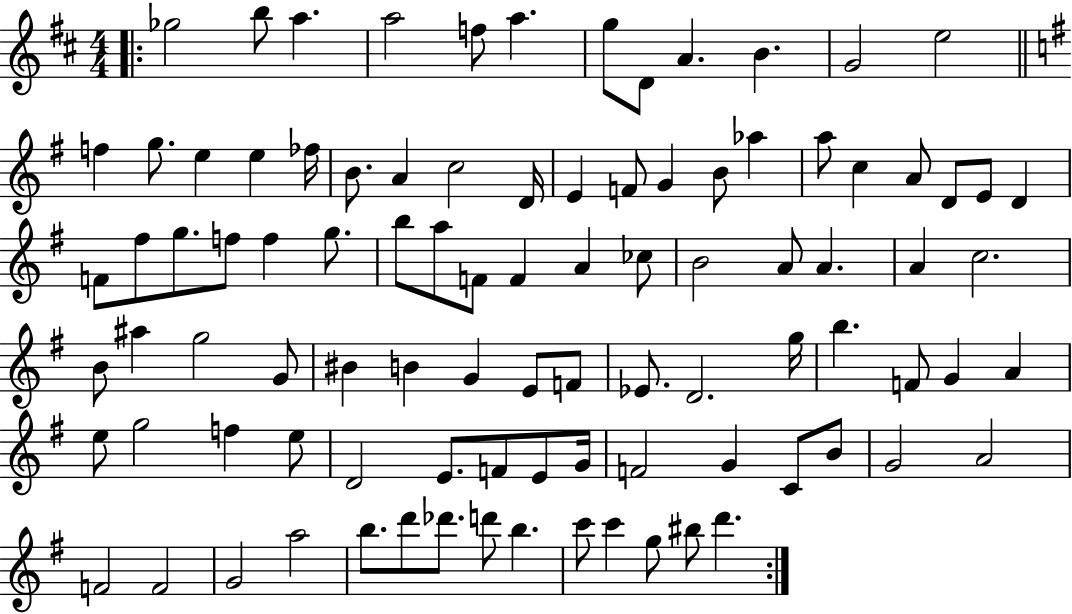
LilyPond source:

{
  \clef treble
  \numericTimeSignature
  \time 4/4
  \key d \major
  \repeat volta 2 { \bar ".|:" ges''2 b''8 a''4. | a''2 f''8 a''4. | g''8 d'8 a'4. b'4. | g'2 e''2 | \break \bar "||" \break \key e \minor f''4 g''8. e''4 e''4 fes''16 | b'8. a'4 c''2 d'16 | e'4 f'8 g'4 b'8 aes''4 | a''8 c''4 a'8 d'8 e'8 d'4 | \break f'8 fis''8 g''8. f''8 f''4 g''8. | b''8 a''8 f'8 f'4 a'4 ces''8 | b'2 a'8 a'4. | a'4 c''2. | \break b'8 ais''4 g''2 g'8 | bis'4 b'4 g'4 e'8 f'8 | ees'8. d'2. g''16 | b''4. f'8 g'4 a'4 | \break e''8 g''2 f''4 e''8 | d'2 e'8. f'8 e'8 g'16 | f'2 g'4 c'8 b'8 | g'2 a'2 | \break f'2 f'2 | g'2 a''2 | b''8. d'''8 des'''8. d'''8 b''4. | c'''8 c'''4 g''8 bis''8 d'''4. | \break }
}